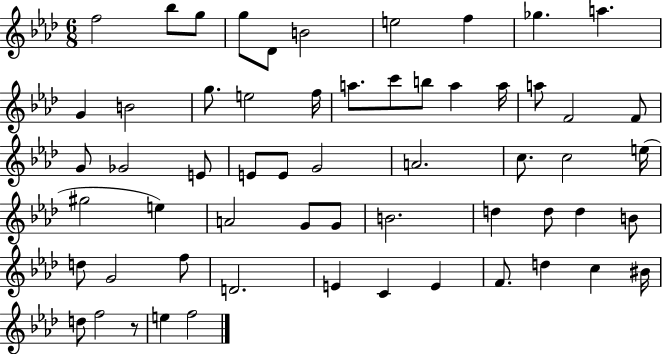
X:1
T:
M:6/8
L:1/8
K:Ab
f4 b g | g D =B4 | =e4 f2 | _g3 =a3 |
G2 =B4 | g3/2 =e4 f/2 | =a3/2 c' =b =a2 =a/2 | =a F4 F |
G _G4 =E | =E =E G4 | =A6 | c3/2 c4 (=e/2 |
^g4 =e2) | =A4 G G | =B6 | =d2 =d =d2 =B |
=d G4 f | =D6 | =E2 C2 =E2 | F3/2 =d2 c2 ^B/2 |
=d f4 z | =e2 f4 |]